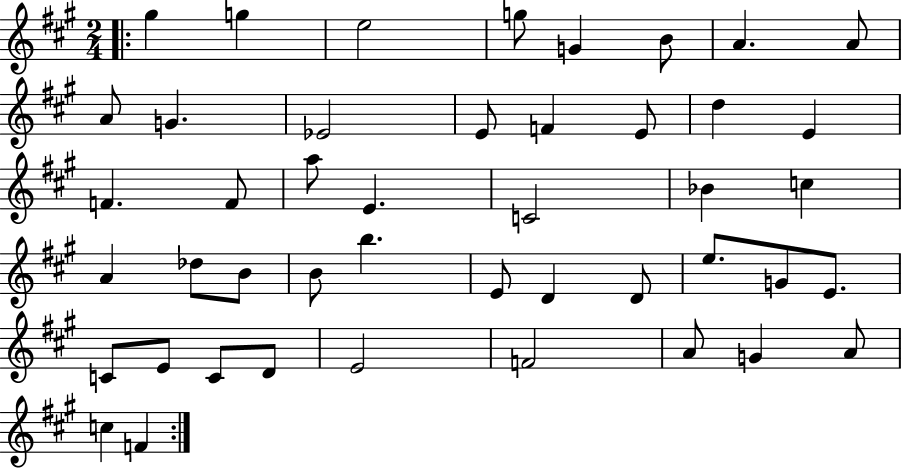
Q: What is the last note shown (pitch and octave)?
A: F4